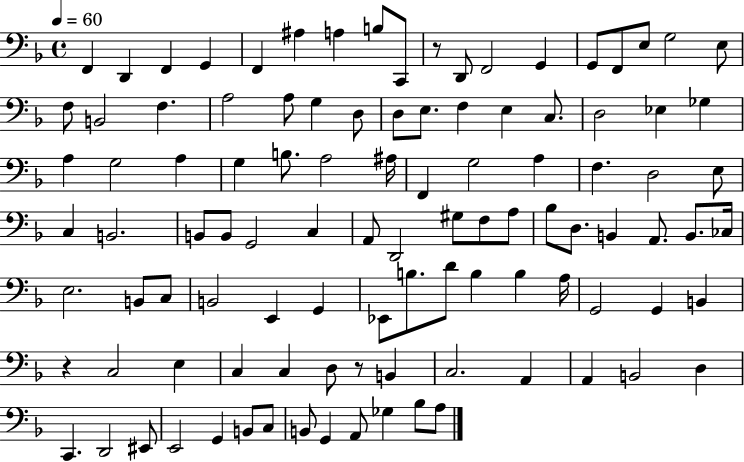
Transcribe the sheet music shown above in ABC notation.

X:1
T:
M:C
L:1/8
Q:1/4=60
K:F clef=bass
F,,2 D,,2 F,,2 G,,2 | F,,2 ^A,2 =A,2 =B, C,, | z D,, F,,4 G,,2 | G,, F,, E, G,4 E, |
F, =B,,4 F,3 | A,4 A, G,2 D, | D, E,3/2 F,2 E,2 C,3/2 | D,4 _E,2 _G,2 |
A,2 G,4 A,2 | G,2 =B,3/2 A,4 ^A,/2 | F,,2 G,4 A,2 | F,3 D,4 E, |
C,2 =B,,6 | =B,, =B,, G,,4 C,2 | A,, D,,4 ^G, F, A, | B, D,3/2 =B,,2 A,,3/2 =B,,3/2 _C,/2 |
E,6 =B,, C, | =B,,4 E,,2 G,,2 | _E,, =B,3/2 D =B,2 =B,2 A,/2 | G,,4 G,,2 =B,,2 |
z2 C,4 E,2 | C,2 C,2 D, z =B,,2 | C,6 A,,2 | A,,2 =B,,4 D,2 |
C,,3 D,,4 ^E,, | E,,4 G,,2 =B,, C, | =B,, G,,2 A,, _G,2 _B, A, |]